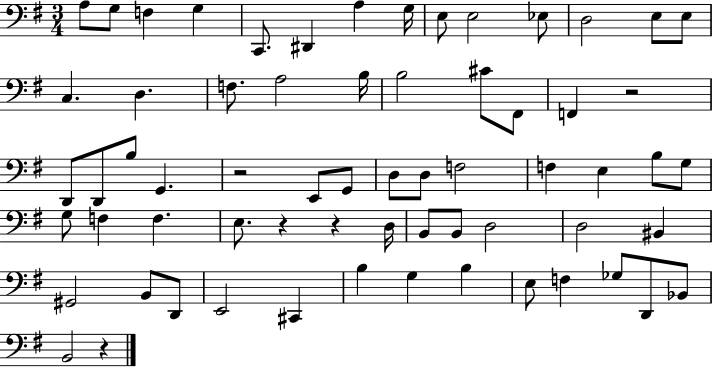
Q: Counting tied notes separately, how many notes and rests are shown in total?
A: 65